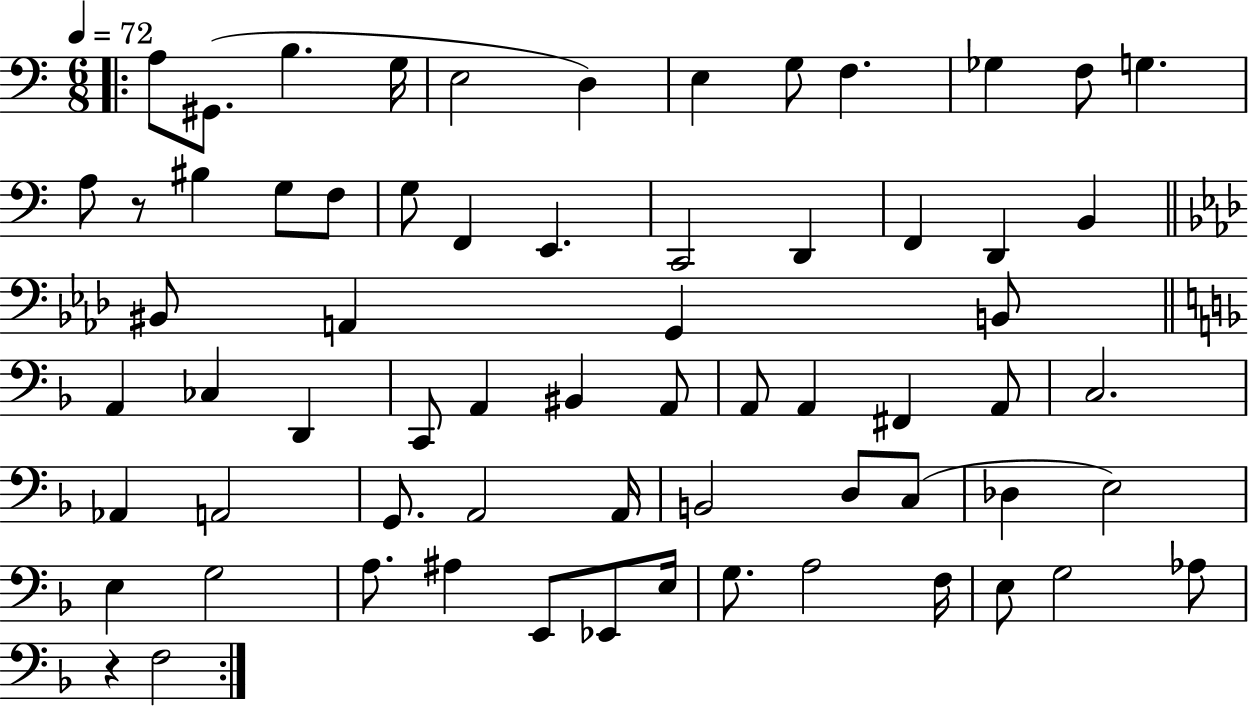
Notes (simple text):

A3/e G#2/e. B3/q. G3/s E3/h D3/q E3/q G3/e F3/q. Gb3/q F3/e G3/q. A3/e R/e B#3/q G3/e F3/e G3/e F2/q E2/q. C2/h D2/q F2/q D2/q B2/q B#2/e A2/q G2/q B2/e A2/q Cb3/q D2/q C2/e A2/q B#2/q A2/e A2/e A2/q F#2/q A2/e C3/h. Ab2/q A2/h G2/e. A2/h A2/s B2/h D3/e C3/e Db3/q E3/h E3/q G3/h A3/e. A#3/q E2/e Eb2/e E3/s G3/e. A3/h F3/s E3/e G3/h Ab3/e R/q F3/h